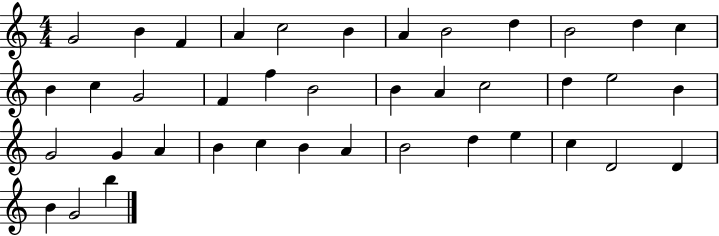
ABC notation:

X:1
T:
M:4/4
L:1/8
K:C
G4 B2 F2 | A2 c4 B2 | A2 B4 d2 | B4 d2 c2 |
B2 c2 G4 | F2 f2 B4 | B2 A2 c4 | d2 e4 B2 |
G4 G2 A2 | B2 c2 B2 A2 | B4 d2 e2 | c2 D4 D2 |
B2 G4 b2 |]